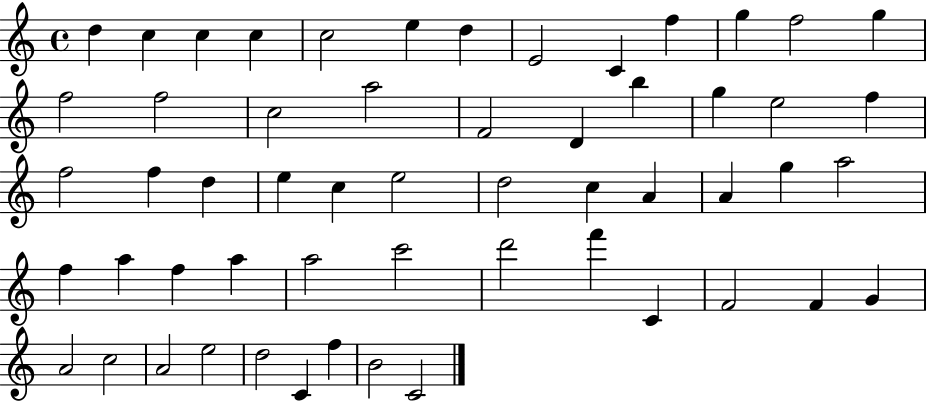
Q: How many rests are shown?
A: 0